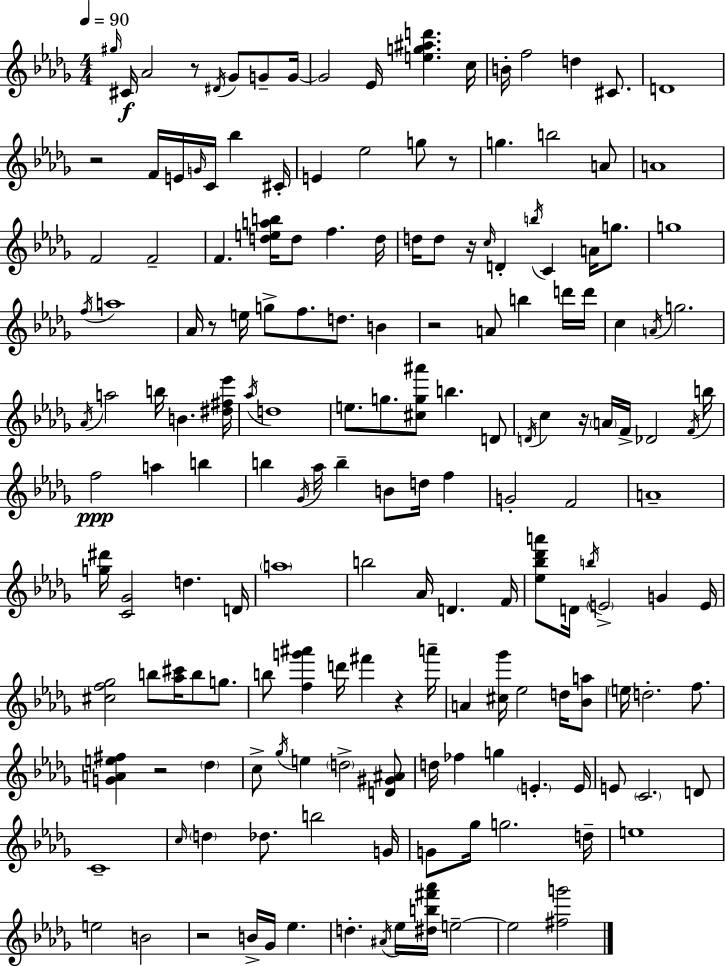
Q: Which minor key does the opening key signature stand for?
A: Bb minor